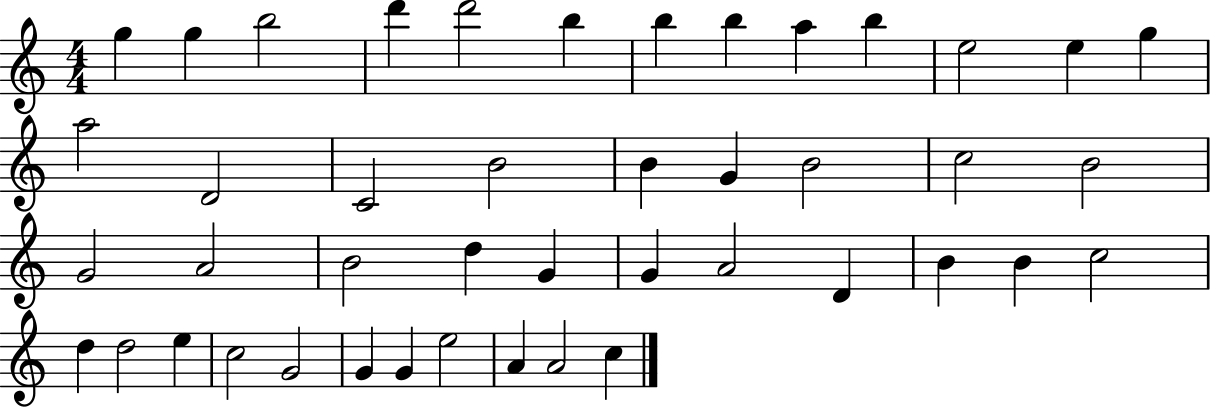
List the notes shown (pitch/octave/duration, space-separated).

G5/q G5/q B5/h D6/q D6/h B5/q B5/q B5/q A5/q B5/q E5/h E5/q G5/q A5/h D4/h C4/h B4/h B4/q G4/q B4/h C5/h B4/h G4/h A4/h B4/h D5/q G4/q G4/q A4/h D4/q B4/q B4/q C5/h D5/q D5/h E5/q C5/h G4/h G4/q G4/q E5/h A4/q A4/h C5/q